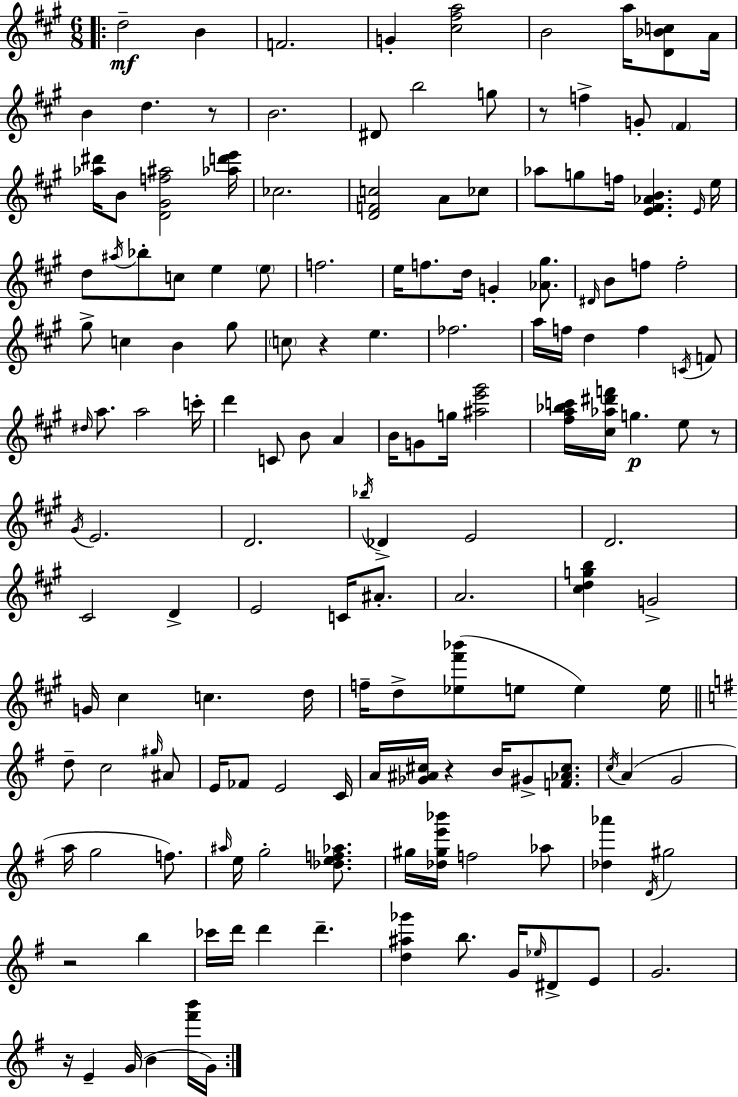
X:1
T:
M:6/8
L:1/8
K:A
|: !mf!!tenuto!d4 B2 | =F6 | .=G2 [cfa]4 | B4 a/2 [D_B=c] A/2 |
B2 d3 z | B6 | ^D b4 =g | z !accent!=f2 .=G ^F2 |
[_a^d']/2 B [=DG=f^a]4 [_a=d'e']/2 | _c6 | [D=F=c]4 A _c | _a =g =f/2 [E^F_AB]3 {E/2} e/2 |
d {/^a/2} ._b =c e2 e | =f6 | e/2 =f3/2 d/2 .=G2 [_A^g]3/2 | {^D/2} B =f .=f4 |
!accent!g =c2 B2 g | =c z2 e3 | _f6 | a/2 =f/2 d2 =f2 {/=C/2} =F |
{^d/2} a3/2 a4 .=c'/2 | d'2 =C B A2 | B/2 =G =g/2 [^ae'^g']4 | [fa_b=c']/2 [^c_a^d'=f']/2 !p!=g3 e z |
{/G/2} E6 | D6 | {/_b/2} !accent!_D2 E4 | D6 |
C4 !accent!D2 | E4 =C/2 .^A3/2 | A6 | [cd=gb]2 !accent!=G4 |
=G/2 c2 =c3 d/2 | !tenuto!=f/2 !accent!d ([_e^f'_b'] =e =e2) =e/2 ||
K:Em
!tenuto!d c4 {^g/2} ^A | E/2 _F E4 C/2 | A/2 [_G^A^c]/2 z2 B/2 !accent!^G [=F_A^c]3/2 | {/c/2} (A2 G4 |
a/2 g4 =f3/2) | {^a/2} e/2 .g4 [_de=f_a]3/2 | ^g/2 [_d^ge'_b']/2 =f4 _a | [_d_a']2 {/=D/2} ^g4 |
z4 b2 | _c'/2 d'/2 d'2 !tenuto!d'3 | [d^a_g']2 b3/2 =G/2 {_e/2} !accent!^D =E | G6 |
z/2 !tenuto!E2 (G/2 B2 [f'b']/2 G/2) :|